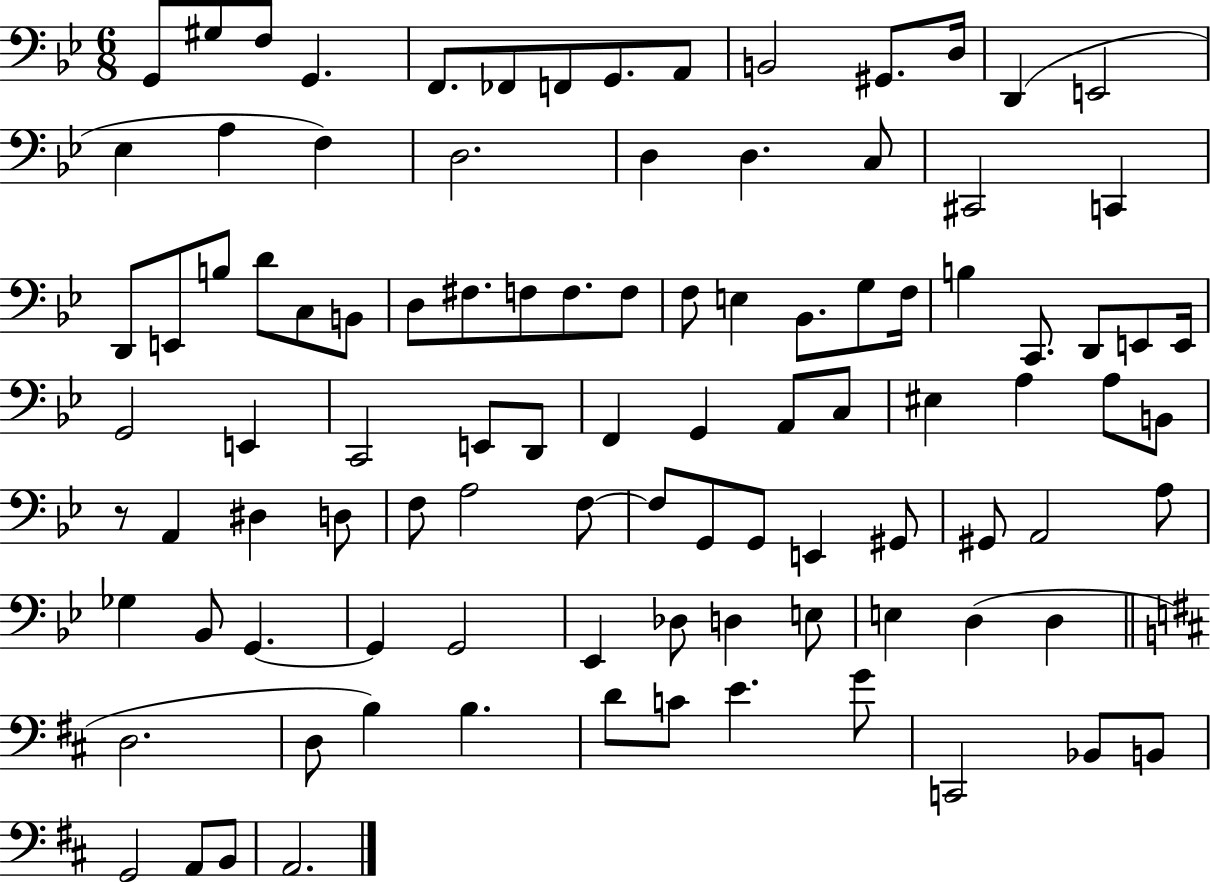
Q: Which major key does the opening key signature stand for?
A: Bb major